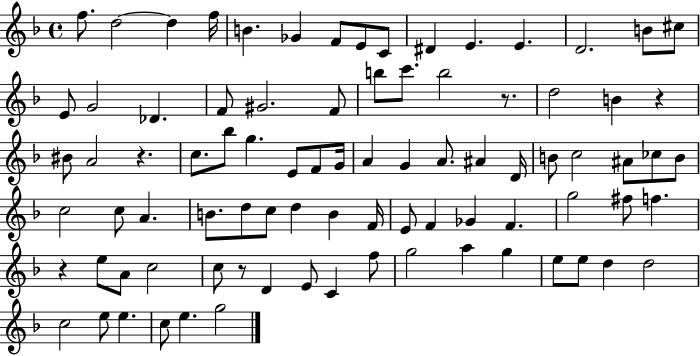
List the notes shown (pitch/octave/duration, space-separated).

F5/e. D5/h D5/q F5/s B4/q. Gb4/q F4/e E4/e C4/e D#4/q E4/q. E4/q. D4/h. B4/e C#5/e E4/e G4/h Db4/q. F4/e G#4/h. F4/e B5/e C6/e. B5/h R/e. D5/h B4/q R/q B#4/e A4/h R/q. C5/e. Bb5/e G5/q. E4/e F4/e G4/s A4/q G4/q A4/e. A#4/q D4/s B4/e C5/h A#4/e Cb5/e B4/e C5/h C5/e A4/q. B4/e. D5/e C5/e D5/q B4/q F4/s E4/e F4/q Gb4/q F4/q. G5/h F#5/e F5/q. R/q E5/e A4/e C5/h C5/e R/e D4/q E4/e C4/q F5/e G5/h A5/q G5/q E5/e E5/e D5/q D5/h C5/h E5/e E5/q. C5/e E5/q. G5/h